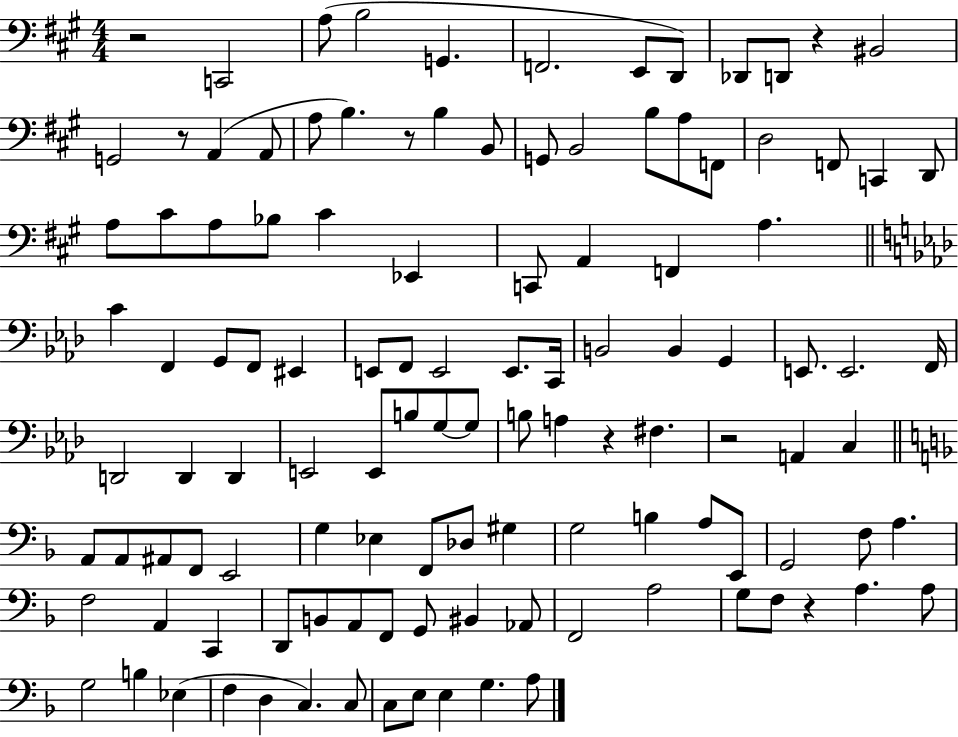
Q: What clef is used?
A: bass